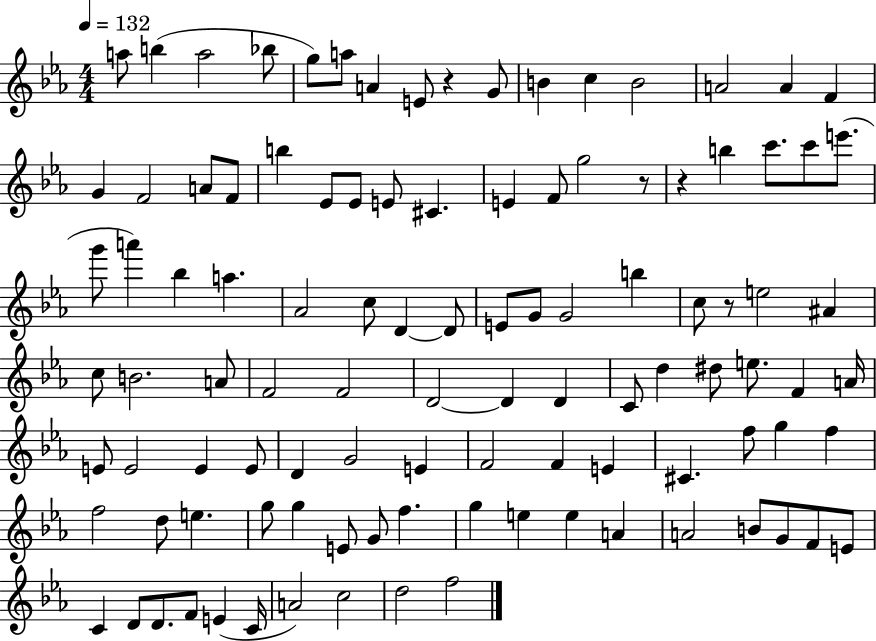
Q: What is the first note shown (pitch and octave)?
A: A5